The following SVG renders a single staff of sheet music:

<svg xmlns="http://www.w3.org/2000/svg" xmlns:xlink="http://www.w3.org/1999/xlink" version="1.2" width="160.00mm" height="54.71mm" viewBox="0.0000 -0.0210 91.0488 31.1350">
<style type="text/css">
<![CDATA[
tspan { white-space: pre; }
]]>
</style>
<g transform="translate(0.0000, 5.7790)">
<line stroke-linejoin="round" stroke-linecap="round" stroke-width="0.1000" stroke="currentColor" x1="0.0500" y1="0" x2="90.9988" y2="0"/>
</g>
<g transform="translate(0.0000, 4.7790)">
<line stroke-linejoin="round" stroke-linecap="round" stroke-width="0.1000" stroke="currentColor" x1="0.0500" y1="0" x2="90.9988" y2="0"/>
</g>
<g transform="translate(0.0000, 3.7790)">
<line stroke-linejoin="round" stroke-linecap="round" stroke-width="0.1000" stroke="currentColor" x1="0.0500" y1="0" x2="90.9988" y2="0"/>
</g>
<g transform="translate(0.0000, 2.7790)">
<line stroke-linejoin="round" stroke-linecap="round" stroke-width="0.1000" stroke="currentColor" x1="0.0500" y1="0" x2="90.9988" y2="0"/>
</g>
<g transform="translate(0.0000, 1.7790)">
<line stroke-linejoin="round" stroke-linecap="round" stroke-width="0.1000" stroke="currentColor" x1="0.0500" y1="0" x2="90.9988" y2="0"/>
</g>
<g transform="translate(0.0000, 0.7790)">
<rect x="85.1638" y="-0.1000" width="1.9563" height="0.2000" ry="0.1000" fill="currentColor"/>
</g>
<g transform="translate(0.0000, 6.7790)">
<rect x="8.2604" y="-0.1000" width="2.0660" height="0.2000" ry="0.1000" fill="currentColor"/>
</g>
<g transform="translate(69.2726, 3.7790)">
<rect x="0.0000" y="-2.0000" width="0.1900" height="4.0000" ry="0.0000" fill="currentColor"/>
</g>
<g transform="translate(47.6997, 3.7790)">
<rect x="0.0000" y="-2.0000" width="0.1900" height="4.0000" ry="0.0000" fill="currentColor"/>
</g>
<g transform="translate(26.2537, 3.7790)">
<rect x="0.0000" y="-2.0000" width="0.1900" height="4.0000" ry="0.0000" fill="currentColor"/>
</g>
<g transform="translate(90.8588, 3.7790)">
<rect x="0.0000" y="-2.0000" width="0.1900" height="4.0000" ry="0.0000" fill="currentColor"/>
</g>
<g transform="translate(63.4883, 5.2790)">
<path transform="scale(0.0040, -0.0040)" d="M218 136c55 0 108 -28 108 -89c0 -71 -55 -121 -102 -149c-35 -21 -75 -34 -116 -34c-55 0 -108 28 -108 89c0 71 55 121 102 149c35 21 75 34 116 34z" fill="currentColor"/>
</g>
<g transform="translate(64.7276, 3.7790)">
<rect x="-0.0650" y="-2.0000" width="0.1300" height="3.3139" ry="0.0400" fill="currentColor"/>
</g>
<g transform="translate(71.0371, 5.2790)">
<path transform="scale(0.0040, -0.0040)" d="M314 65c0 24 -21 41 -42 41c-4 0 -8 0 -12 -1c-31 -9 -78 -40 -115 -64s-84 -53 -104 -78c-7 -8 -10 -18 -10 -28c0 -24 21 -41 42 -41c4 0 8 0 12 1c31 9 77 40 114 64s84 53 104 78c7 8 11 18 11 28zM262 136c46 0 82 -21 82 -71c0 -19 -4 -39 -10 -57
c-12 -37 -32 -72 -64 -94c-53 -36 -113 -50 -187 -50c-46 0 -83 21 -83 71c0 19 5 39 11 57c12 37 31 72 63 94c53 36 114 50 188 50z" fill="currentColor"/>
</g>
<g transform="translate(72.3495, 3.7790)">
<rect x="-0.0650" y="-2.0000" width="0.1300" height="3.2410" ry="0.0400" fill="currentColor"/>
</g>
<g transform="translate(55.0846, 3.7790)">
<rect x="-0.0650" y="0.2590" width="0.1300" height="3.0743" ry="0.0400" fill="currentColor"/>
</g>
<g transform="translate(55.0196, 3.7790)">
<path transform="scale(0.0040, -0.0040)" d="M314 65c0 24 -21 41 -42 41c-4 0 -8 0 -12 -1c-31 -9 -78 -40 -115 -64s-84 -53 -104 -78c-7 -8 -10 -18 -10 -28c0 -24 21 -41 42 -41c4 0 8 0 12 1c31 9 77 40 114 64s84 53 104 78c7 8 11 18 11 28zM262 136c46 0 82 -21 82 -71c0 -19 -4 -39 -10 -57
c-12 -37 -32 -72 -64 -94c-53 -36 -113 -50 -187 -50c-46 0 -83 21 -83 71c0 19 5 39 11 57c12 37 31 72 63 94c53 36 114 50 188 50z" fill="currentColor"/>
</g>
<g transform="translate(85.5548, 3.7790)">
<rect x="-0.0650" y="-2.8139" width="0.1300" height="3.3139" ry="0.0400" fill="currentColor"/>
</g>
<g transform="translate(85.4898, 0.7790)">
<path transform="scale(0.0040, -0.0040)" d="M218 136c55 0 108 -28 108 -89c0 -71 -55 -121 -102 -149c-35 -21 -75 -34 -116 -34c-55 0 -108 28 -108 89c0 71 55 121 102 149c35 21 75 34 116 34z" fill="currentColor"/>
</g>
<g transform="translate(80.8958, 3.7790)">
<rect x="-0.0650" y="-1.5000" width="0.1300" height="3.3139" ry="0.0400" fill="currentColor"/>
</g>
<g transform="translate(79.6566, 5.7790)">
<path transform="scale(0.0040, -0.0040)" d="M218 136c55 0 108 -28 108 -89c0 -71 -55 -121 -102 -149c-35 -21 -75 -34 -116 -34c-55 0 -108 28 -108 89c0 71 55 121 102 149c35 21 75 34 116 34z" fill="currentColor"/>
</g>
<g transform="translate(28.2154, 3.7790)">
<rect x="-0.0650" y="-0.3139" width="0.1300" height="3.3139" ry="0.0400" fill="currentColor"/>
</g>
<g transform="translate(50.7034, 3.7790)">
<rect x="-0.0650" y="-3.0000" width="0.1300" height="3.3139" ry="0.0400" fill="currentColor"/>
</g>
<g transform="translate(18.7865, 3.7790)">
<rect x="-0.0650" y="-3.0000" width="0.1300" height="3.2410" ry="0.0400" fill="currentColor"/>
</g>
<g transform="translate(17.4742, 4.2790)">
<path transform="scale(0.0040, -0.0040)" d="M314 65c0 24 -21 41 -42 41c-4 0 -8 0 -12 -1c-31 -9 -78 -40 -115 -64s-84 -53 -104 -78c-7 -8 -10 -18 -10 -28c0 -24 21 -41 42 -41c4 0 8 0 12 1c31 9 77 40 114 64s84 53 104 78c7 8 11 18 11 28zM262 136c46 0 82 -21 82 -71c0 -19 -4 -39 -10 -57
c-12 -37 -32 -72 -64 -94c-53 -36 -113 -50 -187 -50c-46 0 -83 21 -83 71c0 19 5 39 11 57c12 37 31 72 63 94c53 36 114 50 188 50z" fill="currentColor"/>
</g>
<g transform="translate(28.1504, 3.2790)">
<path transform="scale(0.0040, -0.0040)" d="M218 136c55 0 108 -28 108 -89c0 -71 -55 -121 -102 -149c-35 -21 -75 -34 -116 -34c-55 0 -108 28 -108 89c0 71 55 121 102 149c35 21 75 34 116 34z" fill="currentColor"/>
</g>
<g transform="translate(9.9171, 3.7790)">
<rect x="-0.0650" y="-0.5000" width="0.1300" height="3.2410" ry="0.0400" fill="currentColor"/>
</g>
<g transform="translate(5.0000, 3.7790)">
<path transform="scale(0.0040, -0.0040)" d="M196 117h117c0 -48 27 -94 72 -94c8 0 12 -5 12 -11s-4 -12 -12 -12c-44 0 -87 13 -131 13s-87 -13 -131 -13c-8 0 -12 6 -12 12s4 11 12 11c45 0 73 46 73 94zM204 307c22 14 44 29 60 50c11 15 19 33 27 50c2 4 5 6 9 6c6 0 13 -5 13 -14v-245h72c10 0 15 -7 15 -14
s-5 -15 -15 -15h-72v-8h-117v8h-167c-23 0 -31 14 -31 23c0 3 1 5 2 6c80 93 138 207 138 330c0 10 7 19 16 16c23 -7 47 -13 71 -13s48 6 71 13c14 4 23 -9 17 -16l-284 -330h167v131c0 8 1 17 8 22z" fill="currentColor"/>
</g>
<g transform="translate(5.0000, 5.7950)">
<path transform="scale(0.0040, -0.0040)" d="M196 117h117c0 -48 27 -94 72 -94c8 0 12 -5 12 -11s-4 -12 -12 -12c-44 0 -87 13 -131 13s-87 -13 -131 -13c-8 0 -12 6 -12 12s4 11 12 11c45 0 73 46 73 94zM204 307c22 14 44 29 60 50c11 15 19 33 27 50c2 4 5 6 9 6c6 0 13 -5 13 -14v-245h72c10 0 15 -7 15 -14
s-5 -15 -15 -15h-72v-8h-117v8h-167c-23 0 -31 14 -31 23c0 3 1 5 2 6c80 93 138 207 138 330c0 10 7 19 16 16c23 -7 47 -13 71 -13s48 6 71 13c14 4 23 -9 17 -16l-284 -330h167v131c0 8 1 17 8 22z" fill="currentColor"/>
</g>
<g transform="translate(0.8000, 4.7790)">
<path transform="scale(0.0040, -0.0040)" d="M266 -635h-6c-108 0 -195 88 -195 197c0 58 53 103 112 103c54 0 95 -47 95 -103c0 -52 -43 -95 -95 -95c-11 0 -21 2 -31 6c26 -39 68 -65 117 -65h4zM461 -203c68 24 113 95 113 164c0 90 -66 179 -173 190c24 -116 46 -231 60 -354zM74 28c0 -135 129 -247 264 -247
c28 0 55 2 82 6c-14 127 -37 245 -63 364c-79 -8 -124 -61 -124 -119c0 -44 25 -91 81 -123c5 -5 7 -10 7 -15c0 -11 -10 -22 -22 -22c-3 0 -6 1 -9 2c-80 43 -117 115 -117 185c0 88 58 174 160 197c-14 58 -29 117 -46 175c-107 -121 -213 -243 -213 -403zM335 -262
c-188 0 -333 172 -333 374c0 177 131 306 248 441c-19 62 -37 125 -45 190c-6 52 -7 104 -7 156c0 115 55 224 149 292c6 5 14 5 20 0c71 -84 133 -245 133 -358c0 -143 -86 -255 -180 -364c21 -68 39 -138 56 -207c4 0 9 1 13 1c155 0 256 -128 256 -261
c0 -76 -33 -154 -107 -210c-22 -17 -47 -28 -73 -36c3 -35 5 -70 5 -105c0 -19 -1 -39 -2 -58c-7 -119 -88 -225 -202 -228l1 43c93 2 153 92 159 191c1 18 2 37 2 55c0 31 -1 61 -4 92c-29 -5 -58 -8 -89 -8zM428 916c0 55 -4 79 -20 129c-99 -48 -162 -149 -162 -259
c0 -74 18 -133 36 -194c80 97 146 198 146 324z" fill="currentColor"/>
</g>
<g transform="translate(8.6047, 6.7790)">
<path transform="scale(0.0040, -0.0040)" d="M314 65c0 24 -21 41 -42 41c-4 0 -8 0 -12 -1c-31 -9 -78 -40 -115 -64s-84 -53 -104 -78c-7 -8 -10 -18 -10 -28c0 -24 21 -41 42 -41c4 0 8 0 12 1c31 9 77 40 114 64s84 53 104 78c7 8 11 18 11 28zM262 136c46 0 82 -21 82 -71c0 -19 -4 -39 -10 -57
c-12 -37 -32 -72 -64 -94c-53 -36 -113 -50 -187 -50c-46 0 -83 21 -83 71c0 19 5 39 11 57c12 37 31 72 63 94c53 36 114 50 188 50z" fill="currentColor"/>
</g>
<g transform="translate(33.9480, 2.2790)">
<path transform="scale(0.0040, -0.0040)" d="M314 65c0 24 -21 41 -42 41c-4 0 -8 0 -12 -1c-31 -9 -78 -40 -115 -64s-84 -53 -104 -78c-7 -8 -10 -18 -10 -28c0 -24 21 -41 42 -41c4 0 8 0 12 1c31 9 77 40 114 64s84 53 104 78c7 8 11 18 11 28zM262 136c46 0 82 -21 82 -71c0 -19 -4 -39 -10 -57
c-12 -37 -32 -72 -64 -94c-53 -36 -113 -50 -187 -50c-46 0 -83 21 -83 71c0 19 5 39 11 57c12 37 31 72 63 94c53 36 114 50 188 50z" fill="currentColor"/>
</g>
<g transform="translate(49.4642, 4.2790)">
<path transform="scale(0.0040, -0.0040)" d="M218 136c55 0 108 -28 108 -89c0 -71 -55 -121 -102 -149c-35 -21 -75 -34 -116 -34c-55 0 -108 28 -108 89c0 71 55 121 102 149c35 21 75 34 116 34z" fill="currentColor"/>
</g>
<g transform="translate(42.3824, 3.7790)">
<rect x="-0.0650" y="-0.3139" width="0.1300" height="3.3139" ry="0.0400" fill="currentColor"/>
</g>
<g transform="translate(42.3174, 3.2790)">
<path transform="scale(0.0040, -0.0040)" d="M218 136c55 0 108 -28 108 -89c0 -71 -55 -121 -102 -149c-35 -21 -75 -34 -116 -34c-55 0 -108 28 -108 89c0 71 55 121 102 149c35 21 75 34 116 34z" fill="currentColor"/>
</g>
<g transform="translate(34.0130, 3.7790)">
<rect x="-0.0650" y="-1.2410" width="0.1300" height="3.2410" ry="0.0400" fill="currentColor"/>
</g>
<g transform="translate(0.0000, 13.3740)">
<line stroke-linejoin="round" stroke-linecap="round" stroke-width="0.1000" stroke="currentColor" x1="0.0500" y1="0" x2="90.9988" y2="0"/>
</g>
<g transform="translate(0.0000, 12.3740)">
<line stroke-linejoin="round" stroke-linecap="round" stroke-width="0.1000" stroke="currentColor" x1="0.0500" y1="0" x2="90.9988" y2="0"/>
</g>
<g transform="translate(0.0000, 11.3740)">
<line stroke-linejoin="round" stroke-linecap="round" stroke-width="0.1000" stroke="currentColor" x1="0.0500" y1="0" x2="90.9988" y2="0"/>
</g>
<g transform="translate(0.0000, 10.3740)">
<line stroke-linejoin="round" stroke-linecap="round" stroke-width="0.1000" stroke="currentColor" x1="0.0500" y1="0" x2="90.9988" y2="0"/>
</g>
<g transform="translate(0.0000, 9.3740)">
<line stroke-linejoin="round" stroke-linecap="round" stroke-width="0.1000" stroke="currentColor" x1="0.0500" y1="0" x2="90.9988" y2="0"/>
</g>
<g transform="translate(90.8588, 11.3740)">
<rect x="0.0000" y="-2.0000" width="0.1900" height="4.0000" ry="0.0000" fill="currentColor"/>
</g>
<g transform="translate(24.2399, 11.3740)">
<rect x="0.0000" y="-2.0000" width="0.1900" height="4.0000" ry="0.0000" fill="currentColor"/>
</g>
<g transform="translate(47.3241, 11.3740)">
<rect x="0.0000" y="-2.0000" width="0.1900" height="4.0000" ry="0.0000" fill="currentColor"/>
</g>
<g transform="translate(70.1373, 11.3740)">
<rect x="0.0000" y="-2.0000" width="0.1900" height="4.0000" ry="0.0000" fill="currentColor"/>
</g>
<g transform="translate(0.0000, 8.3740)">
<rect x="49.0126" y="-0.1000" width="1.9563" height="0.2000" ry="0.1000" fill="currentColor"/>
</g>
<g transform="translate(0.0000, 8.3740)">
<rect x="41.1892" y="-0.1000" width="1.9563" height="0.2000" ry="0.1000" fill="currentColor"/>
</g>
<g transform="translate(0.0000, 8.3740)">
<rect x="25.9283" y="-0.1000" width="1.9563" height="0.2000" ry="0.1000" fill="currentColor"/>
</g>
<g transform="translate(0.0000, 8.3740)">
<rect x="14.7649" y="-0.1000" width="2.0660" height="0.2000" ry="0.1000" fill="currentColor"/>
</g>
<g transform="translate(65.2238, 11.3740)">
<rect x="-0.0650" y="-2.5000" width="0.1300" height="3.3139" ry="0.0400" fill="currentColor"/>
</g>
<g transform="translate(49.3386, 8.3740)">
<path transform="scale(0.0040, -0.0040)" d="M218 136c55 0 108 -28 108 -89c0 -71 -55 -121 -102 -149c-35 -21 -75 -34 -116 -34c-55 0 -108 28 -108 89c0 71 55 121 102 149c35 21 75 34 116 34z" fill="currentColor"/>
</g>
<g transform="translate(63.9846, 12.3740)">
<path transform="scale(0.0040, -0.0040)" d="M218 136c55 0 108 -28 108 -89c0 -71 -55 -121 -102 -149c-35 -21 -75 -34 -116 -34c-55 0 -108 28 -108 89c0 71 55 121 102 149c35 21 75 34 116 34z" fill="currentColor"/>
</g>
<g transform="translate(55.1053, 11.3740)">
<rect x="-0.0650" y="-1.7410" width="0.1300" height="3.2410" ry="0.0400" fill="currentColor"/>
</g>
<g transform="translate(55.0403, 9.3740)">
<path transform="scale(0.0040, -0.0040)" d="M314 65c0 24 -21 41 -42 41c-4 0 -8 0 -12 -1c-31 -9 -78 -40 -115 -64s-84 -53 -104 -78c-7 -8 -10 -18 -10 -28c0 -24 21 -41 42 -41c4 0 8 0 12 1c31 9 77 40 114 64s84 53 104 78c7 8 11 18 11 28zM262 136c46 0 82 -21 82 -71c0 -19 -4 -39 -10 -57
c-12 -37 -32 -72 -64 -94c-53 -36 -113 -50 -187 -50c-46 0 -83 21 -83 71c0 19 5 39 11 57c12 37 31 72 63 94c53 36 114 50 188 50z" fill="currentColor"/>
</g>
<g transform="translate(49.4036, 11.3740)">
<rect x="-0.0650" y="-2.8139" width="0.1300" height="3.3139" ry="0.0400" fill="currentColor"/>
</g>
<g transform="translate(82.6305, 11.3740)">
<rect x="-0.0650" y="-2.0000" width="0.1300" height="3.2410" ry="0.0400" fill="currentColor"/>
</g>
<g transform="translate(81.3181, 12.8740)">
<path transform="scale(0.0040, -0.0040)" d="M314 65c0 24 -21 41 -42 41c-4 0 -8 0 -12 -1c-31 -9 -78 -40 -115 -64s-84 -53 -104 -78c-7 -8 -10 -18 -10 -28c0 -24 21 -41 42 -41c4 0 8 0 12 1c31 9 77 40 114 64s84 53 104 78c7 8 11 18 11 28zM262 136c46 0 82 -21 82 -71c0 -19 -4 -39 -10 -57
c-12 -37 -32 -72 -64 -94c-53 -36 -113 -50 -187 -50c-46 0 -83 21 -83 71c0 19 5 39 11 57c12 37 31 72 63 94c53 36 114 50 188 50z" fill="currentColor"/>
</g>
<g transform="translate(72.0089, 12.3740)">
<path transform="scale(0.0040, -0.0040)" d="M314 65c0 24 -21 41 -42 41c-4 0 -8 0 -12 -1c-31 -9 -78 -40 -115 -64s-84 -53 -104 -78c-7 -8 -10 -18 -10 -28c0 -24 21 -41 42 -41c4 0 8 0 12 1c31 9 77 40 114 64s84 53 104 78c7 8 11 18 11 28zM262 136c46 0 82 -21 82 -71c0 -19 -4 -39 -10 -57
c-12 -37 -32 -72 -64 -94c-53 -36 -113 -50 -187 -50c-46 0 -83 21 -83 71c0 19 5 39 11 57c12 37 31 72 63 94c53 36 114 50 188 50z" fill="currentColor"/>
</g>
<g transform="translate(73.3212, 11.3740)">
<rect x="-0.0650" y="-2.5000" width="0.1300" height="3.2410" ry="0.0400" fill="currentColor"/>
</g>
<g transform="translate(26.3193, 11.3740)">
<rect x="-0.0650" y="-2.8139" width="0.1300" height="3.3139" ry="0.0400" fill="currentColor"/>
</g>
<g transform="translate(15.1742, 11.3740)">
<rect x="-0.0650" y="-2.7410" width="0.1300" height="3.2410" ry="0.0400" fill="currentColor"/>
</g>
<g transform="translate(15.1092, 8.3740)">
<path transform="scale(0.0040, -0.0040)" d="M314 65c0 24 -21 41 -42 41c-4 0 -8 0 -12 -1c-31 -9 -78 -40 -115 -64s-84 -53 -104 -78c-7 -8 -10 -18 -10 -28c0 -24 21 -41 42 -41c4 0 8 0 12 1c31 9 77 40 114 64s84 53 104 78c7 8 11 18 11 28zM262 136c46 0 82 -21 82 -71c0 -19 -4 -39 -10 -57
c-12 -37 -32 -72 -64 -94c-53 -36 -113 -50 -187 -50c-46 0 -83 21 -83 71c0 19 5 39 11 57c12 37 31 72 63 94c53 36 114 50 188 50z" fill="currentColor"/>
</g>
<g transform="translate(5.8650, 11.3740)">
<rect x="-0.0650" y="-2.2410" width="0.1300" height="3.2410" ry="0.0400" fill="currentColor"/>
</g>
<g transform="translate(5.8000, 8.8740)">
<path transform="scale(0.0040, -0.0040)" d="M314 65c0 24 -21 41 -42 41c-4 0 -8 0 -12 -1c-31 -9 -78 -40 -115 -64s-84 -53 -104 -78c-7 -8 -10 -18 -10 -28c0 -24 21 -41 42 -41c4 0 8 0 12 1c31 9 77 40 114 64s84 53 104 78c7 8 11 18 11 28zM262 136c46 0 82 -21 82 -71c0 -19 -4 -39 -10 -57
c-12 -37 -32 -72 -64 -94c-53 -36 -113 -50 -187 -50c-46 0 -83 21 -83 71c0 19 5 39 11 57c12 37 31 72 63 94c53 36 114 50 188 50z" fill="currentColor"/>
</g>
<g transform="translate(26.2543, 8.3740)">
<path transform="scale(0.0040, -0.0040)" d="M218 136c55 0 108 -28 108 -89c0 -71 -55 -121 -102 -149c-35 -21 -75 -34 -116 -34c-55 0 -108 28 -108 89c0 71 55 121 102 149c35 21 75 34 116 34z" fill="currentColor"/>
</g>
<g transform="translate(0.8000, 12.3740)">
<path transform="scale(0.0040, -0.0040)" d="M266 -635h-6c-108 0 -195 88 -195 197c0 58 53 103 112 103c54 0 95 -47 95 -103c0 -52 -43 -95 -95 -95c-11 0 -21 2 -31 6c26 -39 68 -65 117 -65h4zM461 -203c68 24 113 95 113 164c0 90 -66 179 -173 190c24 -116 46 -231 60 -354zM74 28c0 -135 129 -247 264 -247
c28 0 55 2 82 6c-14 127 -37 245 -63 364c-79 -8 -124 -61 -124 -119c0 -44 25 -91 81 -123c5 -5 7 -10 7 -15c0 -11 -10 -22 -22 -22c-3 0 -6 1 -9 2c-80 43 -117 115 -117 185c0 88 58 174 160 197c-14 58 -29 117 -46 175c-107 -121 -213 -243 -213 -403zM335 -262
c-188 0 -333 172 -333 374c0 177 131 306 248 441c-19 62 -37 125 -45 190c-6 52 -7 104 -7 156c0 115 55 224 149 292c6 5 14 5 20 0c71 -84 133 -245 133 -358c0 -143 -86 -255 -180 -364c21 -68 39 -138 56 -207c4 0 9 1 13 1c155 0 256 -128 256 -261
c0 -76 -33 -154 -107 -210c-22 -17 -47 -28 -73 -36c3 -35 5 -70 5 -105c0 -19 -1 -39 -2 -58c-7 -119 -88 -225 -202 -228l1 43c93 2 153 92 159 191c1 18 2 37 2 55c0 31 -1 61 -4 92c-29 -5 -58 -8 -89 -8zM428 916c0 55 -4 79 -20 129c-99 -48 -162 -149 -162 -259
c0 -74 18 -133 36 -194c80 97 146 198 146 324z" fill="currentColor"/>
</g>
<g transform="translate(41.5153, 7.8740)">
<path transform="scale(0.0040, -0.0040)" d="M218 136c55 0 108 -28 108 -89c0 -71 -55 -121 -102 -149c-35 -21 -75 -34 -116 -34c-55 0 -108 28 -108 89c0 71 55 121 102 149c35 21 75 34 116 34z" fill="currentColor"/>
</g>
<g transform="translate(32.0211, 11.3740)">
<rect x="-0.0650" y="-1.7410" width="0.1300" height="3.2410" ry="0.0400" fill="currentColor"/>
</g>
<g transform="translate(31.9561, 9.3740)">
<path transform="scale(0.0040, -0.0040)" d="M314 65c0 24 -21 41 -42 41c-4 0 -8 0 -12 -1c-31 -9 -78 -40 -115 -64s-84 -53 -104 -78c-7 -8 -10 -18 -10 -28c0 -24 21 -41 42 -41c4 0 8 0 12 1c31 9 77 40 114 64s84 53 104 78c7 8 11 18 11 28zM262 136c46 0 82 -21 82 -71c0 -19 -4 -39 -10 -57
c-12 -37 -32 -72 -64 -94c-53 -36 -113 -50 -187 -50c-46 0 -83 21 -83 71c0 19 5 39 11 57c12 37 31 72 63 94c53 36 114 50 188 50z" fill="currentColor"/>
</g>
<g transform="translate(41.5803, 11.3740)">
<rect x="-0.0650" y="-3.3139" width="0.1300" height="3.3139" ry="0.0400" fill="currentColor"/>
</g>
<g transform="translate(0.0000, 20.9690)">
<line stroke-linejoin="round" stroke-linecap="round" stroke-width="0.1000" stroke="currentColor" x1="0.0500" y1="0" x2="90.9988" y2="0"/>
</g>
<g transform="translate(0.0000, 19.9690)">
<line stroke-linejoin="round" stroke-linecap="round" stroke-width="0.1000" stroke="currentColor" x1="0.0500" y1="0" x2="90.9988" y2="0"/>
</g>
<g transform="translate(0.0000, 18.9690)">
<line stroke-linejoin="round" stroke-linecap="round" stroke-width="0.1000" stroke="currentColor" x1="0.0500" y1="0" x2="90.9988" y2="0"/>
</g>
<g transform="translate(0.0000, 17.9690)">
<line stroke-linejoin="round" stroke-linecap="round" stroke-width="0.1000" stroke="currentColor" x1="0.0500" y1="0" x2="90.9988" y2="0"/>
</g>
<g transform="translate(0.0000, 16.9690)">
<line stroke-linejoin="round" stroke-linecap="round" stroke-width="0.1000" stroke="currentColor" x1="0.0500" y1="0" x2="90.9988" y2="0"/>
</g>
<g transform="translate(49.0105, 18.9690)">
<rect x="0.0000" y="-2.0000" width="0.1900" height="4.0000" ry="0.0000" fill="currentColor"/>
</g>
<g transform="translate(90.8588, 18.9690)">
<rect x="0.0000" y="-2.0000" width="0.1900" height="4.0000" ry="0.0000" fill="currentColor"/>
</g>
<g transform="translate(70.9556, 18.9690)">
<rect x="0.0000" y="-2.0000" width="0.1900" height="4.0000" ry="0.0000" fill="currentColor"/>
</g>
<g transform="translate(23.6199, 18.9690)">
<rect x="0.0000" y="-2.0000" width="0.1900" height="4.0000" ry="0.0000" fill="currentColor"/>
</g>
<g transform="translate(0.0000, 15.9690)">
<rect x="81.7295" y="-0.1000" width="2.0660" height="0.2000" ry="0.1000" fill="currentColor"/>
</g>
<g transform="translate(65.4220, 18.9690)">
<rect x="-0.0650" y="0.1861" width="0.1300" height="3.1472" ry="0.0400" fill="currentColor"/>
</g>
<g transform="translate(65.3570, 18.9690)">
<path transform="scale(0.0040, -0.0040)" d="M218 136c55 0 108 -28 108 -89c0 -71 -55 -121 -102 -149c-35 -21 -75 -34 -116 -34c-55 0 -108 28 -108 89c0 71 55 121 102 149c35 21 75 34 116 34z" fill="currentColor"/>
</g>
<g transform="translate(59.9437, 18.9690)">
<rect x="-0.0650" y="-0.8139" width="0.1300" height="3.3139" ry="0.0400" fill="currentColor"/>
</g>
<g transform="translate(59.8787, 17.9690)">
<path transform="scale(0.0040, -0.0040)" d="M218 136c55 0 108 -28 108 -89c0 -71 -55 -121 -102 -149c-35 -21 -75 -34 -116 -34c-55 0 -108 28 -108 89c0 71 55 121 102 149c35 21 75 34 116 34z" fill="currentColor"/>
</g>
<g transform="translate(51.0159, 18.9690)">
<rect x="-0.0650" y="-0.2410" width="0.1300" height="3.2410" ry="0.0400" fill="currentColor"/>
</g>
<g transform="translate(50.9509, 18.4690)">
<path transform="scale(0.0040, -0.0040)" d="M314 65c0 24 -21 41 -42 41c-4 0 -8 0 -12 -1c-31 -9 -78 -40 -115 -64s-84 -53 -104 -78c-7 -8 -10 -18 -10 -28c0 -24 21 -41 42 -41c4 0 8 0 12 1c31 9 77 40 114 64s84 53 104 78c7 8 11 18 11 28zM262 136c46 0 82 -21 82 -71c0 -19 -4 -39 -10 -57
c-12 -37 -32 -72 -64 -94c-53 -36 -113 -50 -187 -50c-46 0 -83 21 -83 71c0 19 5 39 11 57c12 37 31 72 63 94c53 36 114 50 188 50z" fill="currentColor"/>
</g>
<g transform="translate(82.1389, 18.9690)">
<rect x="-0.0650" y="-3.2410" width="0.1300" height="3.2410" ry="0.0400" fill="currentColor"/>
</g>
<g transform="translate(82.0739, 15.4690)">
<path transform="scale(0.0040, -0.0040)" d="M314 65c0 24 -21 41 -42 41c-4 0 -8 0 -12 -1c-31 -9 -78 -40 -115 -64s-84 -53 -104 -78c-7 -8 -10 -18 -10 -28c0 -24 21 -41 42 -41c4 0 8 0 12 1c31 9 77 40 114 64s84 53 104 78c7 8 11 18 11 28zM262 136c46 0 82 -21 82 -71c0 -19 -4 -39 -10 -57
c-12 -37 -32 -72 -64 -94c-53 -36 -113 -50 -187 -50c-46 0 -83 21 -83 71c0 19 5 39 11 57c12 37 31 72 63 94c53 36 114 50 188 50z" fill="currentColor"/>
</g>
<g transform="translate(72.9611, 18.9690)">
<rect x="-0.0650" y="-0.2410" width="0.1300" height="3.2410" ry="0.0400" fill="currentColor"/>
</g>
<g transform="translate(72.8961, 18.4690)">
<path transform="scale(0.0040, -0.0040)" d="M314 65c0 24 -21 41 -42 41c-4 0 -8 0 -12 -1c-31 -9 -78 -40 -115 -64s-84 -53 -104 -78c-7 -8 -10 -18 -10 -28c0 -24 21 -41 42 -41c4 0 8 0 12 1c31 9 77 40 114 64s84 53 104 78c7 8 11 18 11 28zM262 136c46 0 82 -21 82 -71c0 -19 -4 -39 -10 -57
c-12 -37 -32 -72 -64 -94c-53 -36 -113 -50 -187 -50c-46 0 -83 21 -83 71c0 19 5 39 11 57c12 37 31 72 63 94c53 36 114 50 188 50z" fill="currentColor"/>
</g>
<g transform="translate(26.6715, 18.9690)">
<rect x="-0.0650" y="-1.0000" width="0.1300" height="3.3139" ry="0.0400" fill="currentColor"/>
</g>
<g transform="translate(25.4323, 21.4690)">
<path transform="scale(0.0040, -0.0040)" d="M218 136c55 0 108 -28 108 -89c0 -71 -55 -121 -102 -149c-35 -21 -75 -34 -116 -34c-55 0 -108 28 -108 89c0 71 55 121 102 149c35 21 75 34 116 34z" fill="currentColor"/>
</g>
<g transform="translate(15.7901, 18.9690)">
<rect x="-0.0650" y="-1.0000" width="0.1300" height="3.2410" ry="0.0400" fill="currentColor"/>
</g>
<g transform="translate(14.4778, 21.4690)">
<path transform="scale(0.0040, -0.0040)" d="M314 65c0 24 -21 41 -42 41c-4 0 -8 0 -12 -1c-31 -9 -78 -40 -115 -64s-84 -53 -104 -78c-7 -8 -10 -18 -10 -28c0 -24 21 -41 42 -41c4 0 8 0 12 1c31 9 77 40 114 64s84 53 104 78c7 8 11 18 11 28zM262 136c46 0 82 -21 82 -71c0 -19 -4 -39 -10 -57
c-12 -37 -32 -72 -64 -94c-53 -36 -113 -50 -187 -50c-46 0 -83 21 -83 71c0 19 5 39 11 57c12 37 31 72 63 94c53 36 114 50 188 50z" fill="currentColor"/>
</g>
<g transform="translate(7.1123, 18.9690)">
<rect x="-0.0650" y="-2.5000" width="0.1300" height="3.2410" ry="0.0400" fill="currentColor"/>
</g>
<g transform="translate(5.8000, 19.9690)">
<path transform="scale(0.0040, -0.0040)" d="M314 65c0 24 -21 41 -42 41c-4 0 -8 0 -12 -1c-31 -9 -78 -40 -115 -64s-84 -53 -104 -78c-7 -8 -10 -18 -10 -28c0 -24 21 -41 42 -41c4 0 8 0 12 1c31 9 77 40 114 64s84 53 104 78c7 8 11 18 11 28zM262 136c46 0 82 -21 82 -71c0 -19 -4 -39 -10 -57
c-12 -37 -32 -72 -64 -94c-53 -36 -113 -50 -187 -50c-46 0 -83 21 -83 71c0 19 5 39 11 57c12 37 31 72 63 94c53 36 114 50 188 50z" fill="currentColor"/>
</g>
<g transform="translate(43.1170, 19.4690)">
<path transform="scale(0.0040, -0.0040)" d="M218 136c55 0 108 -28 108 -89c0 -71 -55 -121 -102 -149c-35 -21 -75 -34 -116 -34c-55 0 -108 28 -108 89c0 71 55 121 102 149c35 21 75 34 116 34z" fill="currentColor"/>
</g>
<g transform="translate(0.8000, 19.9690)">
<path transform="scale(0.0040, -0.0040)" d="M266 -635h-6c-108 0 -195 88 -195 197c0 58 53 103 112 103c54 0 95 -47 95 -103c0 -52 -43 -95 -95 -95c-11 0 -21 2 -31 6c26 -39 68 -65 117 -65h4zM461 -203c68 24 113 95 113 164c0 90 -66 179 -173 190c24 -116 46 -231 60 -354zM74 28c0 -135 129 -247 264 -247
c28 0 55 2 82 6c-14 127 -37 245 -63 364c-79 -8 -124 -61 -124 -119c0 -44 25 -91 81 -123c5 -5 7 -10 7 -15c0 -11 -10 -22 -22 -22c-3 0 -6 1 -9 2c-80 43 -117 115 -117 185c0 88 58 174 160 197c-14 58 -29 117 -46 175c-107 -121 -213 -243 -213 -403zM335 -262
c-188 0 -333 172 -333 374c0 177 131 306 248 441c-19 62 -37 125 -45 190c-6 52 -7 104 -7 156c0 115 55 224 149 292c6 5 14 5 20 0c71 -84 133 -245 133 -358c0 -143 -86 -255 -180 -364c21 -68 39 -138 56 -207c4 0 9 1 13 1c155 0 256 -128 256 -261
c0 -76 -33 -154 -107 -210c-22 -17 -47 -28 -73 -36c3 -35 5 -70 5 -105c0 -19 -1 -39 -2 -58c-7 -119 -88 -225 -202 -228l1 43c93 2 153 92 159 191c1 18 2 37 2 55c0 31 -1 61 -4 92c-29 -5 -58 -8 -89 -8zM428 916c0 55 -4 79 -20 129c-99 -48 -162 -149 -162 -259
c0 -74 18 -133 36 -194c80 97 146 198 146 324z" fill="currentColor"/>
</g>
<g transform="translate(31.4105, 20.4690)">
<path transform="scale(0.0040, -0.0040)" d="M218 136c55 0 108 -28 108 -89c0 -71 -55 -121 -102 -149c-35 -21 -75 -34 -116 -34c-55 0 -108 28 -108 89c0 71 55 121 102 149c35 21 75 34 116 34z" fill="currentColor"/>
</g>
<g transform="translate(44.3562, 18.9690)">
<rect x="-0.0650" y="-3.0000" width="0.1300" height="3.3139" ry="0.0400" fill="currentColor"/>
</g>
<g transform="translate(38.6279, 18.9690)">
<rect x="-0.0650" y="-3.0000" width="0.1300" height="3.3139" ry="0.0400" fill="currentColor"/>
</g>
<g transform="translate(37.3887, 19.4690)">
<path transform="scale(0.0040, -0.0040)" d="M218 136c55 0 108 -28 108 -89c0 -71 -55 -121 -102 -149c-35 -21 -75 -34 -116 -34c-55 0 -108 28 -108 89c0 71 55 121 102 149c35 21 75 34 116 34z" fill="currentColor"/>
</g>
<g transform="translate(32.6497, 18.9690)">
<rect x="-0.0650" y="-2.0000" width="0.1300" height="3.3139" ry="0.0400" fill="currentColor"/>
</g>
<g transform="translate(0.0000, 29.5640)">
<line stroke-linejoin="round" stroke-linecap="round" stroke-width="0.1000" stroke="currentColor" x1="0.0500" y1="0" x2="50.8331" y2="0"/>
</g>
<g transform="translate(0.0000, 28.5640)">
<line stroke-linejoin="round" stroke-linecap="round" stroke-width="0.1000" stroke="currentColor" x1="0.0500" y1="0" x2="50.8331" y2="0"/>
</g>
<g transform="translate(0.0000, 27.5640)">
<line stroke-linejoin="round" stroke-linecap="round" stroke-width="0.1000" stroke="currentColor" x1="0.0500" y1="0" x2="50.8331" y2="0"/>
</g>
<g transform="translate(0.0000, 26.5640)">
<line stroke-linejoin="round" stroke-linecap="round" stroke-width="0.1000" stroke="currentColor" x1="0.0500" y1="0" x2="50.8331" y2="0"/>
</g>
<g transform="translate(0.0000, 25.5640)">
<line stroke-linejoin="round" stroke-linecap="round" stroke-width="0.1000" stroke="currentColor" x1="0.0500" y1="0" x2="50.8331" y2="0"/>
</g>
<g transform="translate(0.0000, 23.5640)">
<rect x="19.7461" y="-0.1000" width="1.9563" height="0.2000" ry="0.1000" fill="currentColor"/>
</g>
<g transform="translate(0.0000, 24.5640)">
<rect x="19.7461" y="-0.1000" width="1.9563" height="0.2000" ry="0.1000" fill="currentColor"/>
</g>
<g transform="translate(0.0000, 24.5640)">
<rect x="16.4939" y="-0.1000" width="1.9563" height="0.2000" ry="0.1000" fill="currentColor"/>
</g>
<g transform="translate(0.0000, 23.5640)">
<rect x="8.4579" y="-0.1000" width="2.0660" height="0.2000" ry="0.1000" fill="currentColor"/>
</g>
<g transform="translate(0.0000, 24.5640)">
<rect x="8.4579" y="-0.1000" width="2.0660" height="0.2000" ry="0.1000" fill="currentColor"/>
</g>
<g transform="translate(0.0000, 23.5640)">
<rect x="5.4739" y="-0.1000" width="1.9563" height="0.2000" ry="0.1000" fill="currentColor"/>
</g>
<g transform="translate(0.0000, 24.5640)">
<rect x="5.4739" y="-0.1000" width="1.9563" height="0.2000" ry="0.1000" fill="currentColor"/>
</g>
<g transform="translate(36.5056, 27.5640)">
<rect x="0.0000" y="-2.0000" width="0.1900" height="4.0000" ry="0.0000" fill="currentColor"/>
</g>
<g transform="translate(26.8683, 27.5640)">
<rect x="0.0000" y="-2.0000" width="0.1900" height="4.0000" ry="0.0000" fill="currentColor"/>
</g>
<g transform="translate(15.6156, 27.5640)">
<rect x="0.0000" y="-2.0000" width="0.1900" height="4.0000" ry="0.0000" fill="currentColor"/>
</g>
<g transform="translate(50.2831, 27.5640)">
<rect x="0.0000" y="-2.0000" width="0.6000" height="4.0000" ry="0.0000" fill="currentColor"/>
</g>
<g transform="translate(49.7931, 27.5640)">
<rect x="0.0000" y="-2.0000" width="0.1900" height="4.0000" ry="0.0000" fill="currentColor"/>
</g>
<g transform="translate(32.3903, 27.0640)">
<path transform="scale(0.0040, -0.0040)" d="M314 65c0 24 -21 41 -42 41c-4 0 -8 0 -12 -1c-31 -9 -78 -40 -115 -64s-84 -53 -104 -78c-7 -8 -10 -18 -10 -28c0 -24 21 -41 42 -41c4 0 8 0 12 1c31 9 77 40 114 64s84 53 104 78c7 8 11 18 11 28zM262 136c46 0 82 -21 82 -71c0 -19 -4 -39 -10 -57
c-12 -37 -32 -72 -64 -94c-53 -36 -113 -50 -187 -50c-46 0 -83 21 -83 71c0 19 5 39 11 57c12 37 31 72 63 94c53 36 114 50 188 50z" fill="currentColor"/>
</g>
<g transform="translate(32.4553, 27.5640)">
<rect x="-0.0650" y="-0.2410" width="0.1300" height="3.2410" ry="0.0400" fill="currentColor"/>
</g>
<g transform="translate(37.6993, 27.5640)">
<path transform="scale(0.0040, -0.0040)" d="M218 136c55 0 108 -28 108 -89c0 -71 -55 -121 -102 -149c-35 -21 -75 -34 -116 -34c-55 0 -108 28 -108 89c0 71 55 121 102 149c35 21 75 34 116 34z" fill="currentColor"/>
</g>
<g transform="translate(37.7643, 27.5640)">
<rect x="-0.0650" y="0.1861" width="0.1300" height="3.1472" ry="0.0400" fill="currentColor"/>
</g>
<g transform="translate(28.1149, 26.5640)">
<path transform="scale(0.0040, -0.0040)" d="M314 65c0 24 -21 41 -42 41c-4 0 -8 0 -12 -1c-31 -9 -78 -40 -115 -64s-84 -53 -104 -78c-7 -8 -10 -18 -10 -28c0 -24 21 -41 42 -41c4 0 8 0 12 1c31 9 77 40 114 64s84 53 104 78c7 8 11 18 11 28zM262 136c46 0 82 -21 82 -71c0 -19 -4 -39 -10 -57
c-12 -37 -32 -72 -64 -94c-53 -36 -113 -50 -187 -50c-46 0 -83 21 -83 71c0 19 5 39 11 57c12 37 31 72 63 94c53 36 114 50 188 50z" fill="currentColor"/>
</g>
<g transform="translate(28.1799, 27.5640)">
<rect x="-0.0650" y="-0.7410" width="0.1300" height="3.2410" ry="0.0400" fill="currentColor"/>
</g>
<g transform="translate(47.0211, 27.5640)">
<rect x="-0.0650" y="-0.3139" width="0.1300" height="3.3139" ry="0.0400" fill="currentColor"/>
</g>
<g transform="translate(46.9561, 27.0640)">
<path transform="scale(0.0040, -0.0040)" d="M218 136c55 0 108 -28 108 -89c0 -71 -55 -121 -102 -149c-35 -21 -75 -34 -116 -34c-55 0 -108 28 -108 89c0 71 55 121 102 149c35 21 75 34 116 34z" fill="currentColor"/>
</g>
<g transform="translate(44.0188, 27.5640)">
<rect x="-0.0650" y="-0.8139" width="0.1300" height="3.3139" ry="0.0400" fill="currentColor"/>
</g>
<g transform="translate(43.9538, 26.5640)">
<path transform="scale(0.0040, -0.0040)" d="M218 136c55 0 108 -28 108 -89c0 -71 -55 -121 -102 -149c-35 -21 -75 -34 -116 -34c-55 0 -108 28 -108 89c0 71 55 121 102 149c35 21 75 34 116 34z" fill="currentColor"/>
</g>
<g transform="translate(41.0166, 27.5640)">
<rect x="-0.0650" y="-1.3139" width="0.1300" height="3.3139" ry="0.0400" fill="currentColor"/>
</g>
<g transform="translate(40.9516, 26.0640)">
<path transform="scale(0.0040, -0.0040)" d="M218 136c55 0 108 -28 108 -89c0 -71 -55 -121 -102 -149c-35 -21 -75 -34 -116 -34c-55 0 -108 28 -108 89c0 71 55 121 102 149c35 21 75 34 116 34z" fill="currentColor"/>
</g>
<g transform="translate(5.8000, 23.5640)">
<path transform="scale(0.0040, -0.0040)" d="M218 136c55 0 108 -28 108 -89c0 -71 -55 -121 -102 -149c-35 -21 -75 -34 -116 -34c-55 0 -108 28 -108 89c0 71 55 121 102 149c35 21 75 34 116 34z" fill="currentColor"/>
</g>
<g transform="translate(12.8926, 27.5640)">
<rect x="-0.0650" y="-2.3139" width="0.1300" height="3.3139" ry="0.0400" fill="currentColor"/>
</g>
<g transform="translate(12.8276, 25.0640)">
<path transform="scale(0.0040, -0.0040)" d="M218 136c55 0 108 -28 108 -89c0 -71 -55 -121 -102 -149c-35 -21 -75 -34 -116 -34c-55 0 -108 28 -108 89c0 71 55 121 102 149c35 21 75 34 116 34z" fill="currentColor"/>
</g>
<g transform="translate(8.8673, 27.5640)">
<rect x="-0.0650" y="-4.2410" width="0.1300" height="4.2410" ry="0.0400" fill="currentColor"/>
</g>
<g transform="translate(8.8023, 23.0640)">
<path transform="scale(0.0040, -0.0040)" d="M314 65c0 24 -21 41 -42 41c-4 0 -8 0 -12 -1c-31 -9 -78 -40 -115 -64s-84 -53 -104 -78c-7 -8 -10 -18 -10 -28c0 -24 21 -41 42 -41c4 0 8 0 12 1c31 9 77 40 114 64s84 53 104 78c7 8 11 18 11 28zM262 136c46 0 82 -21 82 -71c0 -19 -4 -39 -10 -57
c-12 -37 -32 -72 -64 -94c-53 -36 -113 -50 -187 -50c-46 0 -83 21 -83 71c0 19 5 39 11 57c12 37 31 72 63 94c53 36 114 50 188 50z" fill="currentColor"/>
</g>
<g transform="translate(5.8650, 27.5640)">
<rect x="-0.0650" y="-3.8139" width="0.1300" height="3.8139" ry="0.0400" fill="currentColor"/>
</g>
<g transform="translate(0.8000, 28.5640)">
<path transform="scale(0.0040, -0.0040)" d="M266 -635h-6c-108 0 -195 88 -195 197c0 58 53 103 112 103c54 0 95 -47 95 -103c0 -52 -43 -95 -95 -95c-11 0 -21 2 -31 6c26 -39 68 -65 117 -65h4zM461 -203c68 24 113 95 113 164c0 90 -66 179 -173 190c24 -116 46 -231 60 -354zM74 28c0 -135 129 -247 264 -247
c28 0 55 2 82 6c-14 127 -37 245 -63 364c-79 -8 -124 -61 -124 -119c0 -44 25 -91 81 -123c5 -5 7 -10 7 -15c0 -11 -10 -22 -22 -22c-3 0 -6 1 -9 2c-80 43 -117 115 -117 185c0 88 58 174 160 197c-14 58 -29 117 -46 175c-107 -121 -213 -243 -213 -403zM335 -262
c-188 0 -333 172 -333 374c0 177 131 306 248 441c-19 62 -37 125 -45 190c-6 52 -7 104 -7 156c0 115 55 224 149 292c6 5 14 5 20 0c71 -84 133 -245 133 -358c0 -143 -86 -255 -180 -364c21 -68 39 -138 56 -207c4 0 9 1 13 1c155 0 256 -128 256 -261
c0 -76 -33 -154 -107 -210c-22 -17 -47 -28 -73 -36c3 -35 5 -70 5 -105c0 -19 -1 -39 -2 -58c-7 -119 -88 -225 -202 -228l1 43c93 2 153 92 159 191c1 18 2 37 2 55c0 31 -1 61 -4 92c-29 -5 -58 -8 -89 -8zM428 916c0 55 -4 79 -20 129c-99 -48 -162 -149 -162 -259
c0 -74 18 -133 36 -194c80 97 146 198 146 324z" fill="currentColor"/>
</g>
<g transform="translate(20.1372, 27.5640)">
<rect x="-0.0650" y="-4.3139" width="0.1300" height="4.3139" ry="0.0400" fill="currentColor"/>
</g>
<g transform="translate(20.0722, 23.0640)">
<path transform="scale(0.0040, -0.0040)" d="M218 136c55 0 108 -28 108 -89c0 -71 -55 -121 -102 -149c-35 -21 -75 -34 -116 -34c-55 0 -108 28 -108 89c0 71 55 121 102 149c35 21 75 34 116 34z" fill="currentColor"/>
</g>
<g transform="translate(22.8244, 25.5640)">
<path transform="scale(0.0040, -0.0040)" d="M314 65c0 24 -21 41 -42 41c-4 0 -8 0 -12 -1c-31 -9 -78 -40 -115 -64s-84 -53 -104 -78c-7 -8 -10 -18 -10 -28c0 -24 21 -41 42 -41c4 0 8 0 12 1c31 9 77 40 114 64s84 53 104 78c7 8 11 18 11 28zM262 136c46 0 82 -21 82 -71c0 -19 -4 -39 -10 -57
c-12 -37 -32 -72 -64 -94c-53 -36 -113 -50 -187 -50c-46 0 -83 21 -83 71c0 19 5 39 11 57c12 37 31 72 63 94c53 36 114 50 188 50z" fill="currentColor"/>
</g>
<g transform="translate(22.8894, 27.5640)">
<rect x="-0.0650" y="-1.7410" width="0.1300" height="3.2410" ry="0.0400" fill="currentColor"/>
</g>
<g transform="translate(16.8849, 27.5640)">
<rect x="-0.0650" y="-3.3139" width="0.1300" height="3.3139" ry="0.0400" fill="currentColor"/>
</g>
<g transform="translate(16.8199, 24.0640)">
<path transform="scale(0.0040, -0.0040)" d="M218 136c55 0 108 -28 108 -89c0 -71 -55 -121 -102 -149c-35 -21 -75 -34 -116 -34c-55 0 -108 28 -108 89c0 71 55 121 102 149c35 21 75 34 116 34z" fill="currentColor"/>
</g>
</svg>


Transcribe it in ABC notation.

X:1
T:
M:4/4
L:1/8
K:C
C4 A4 | c2 e4 c2 | A2 B4 F2 | F4 E2 a2 |
g4 a4 | a2 f4 b2 | a2 f4 G2 | G4 F4 |
G4 D4 | D2 F2 A2 A2 | c4 d2 B2 | c4 b4 |
c'2 d'4 g2 | b2 d'2 f4 | d4 c4 | B2 e2 d2 c2 |]